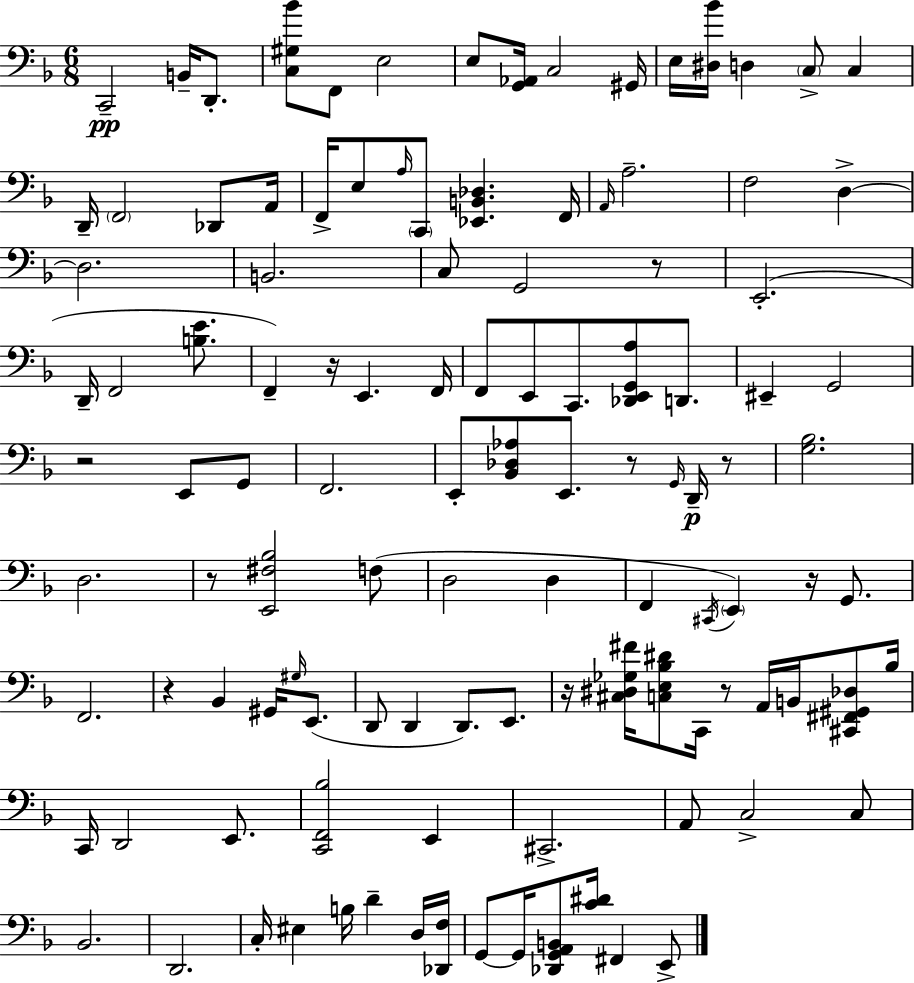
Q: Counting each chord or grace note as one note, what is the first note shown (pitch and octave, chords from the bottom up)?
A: C2